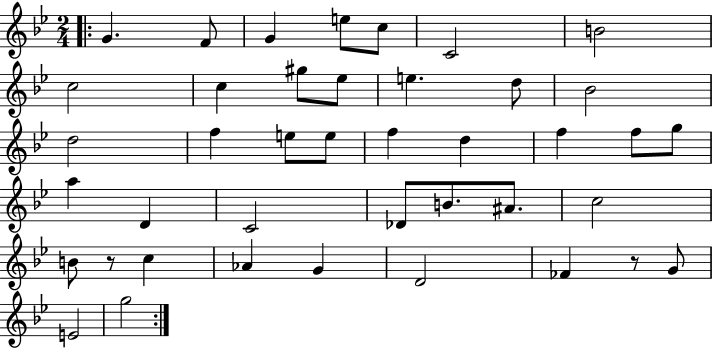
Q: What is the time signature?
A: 2/4